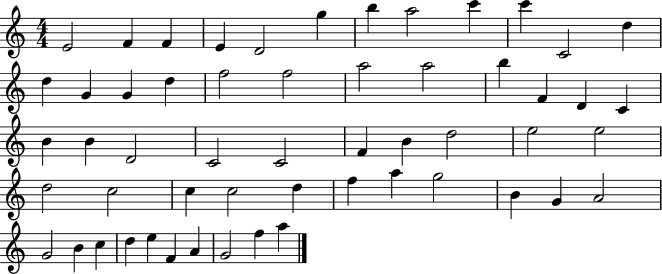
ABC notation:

X:1
T:
M:4/4
L:1/8
K:C
E4 F2 F2 | E2 D4 g2 | b2 a4 c'2 | c'2 C4 d2 |
d2 G2 G2 d2 | f4 f4 | a4 a4 | b2 F2 D2 C2 |
B2 B2 D4 | C4 C4 | F2 B2 d4 | e4 e4 |
d4 c4 | c2 c4 d2 | f2 a2 g4 | B2 G2 A4 |
G4 B2 c2 | d2 e2 F2 A2 | G4 f2 a2 |]